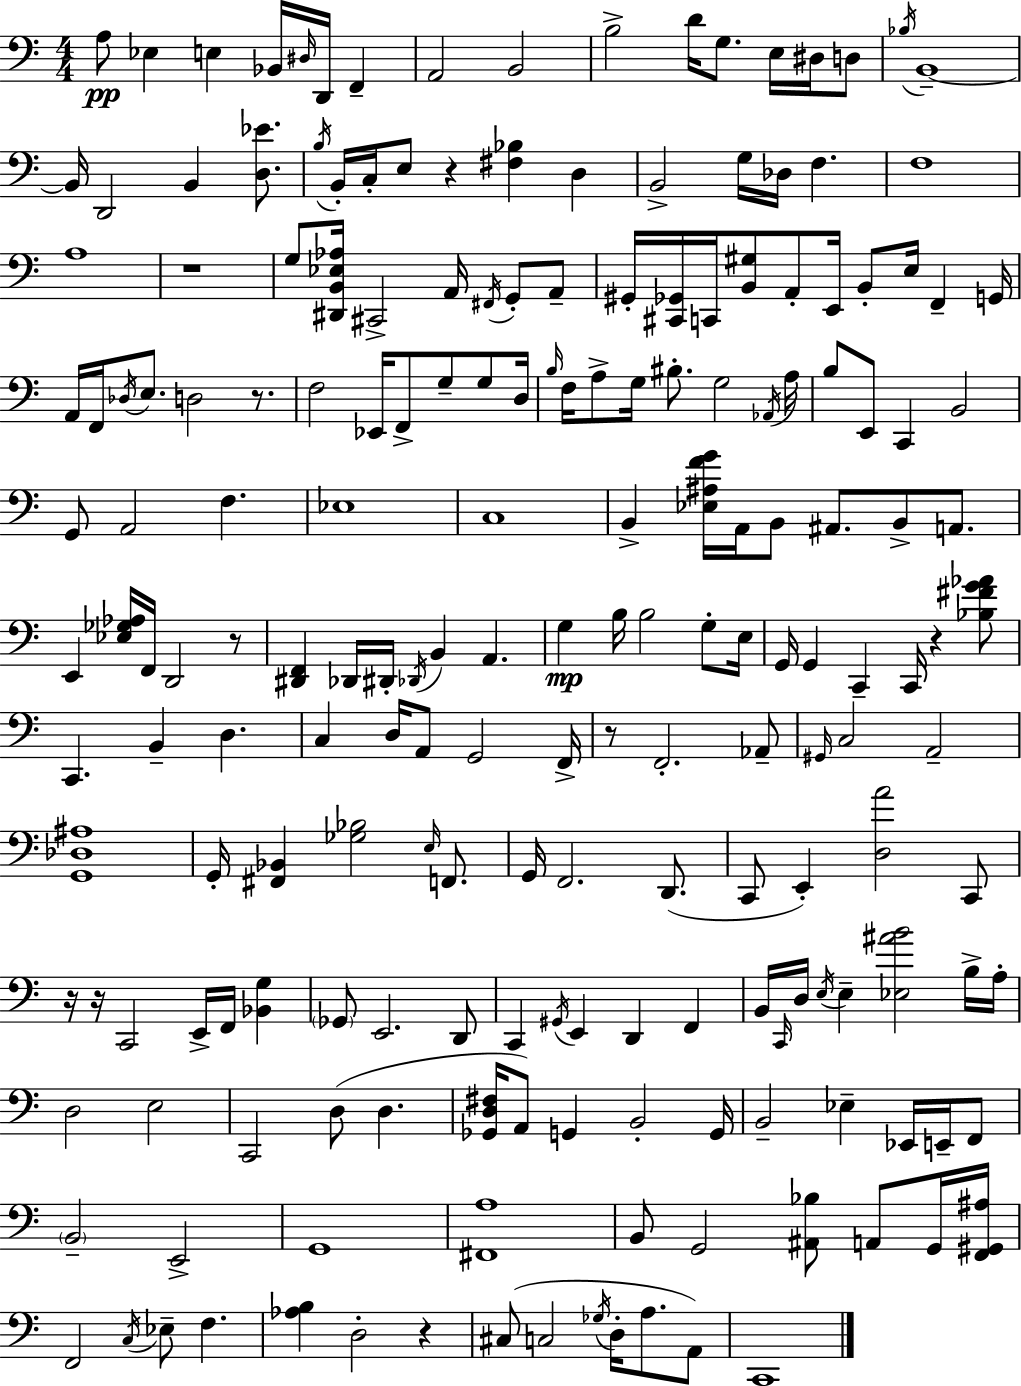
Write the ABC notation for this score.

X:1
T:
M:4/4
L:1/8
K:Am clef=bass
!pp!A, _E,2 =E,2 _B,,/2 {^D,/2} =D,,/2 !tenuto!F,,2 | A,,4 B,,4 | !accent!B,4 D/2 G,3/2 E,/2 ^D,/2 =D, | {/_B,/2} !tenuto!=B,,8- |
B,,/2 D,,4 B,,2 [D,_E]3/2 | {/B,/2} .B,,/2 .C,/2 E, z2 [^F,_B,]2 D,2 | !accent!B,,4 G,/2 _D,/2 F,3 | F,8 |
A,8 | z8 | G, [^D,,B,,_E,_A,]/2 !accent!^C,,4 =A,,/2 {/^F,,/2} .G,, !tenuto!=A,, | .^G,,/2 [^C,,_G,,]/2 =C,,/2 [B,,^G,] .A,, E,,/2 .B,, E,/2 !tenuto!F,,2 =G,,/2 |
A,,/2 F,,/2 {/_D,/2} E,3/2 =D,4 z3/2 | F,4 _E,,/2 !accent!F,, !tenuto!G, G, D,/2 | {B,/2} F,/2 !accent!A, G,/2 .^B,3/2 G,4 {/_A,,/2} =A,/2 | B, E,, C,,2 B,,4 |
G,, A,,4 F,3 | _E,8 | C,8 | !accent!B,,2 [_E,^A,FG]/2 =A,,/2 B,, ^A,,3/2 !accent!B,, =A,,3/2 |
E,,2 [_E,_G,_A,]/2 F,,/2 D,,4 z | [^D,,F,,]2 _D,,/2 .^D,,/2 {/_D,,/2} B,,2 A,,3 | !mp!G,2 B,/2 B,4 .G, E,/2 | G,,/2 G,,2 !tenuto!C,,2 C,,/2 z2 [_B,^FG_A] |
C,,3 !tenuto!B,,2 D,3 | C,2 D,/2 A,, G,,4 !accent!F,,/2 | z .F,,6 !tenuto!_A,, | {^G,,/2} C,4 !tenuto!A,,4 |
[G,,_D,^A,]8 | .G,,/2 [^F,,_B,,]2 [_G,_B,]4 {E,/2} =F,,3/2 | G,,/2 F,,6 (D,,3/2 | C,, .E,,2) [D,A]4 C,, |
z/2 z/2 C,,4 !accent!E,,/2 F,,/2 [_B,,G,]2 | _G,, E,,6 D,, | C,,2 {/^G,,/2} E,,2 D,,2 F,,2 | B,,/2 {C,,/2} D,/2 {/E,/2} !tenuto!E,2 [_E,^AB]4 !accent!B,/2 .=A,/2 |
D,4 E,4 | C,,4 (D, D,3 | [_G,,D,^F,]/2 A,,) =G,,2 .B,,4 =G,,/2 | !tenuto!B,,4 !tenuto!_E,2 _E,,/2 !tenuto!=E,,/2 F,, |
!tenuto!B,,4 !accent!E,,4 | G,,8 | [^F,,A,]8 | B,, G,,4 [^A,,_B,] =A,, G,,/2 [F,,^G,,^A,]/2 |
F,,4 {/C,/2} !tenuto!_E, F,3 | [_A,B,]2 .D,4 z2 | (^C, =C,4 {/_G,/2} .D,/2 A,3/2 A,,) | C,,8 |]